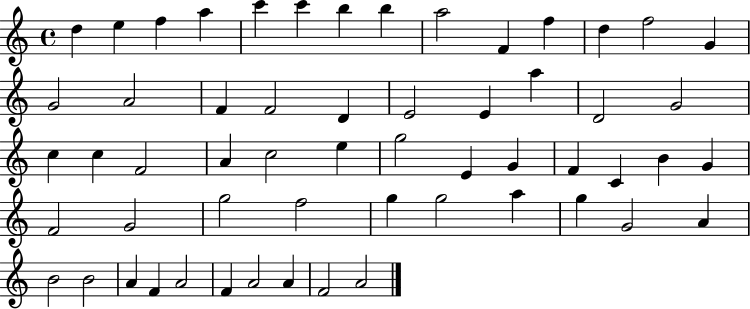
X:1
T:
M:C
L:1/8
K:C
d2 e2 f2 a2 | c'2 c'2 b2 b2 | a4 F2 f2 | d2 f4 G2 |
G4 A4 | F2 F4 D2 | E4 E2 a2 | D4 G4 |
c2 c2 F4 | A2 c4 e2 | g4 E2 G2 | F2 C2 B2 G2 |
F4 G4 | g4 f4 | g2 g4 a2 | g2 G4 A2 |
B4 B4 | A2 F2 A4 | F2 A4 A2 | F4 A4 |]